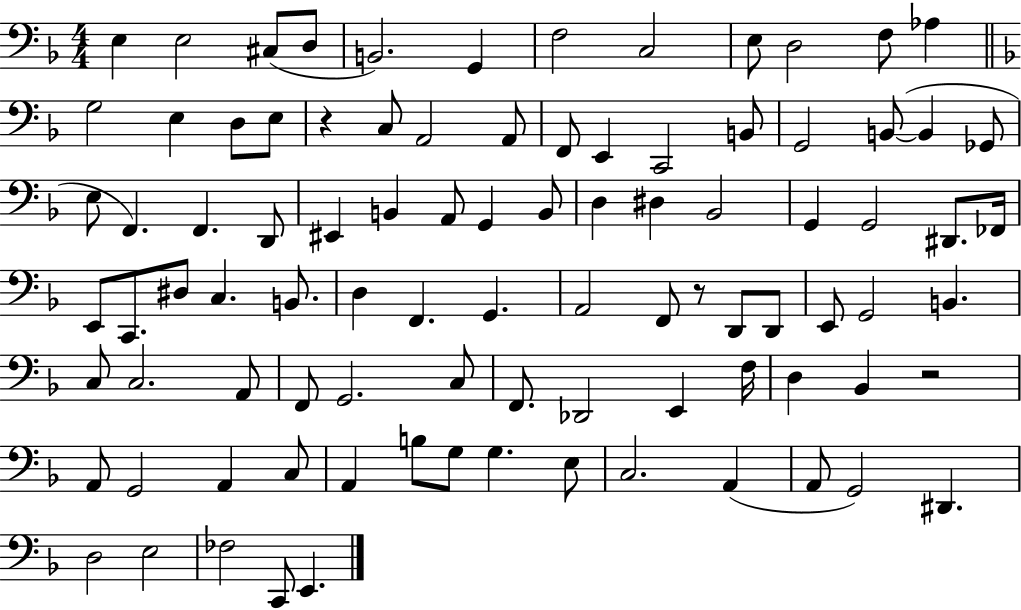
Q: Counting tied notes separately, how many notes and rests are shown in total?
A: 92